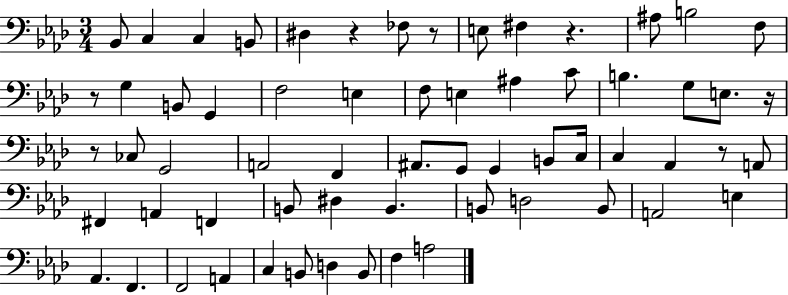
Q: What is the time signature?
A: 3/4